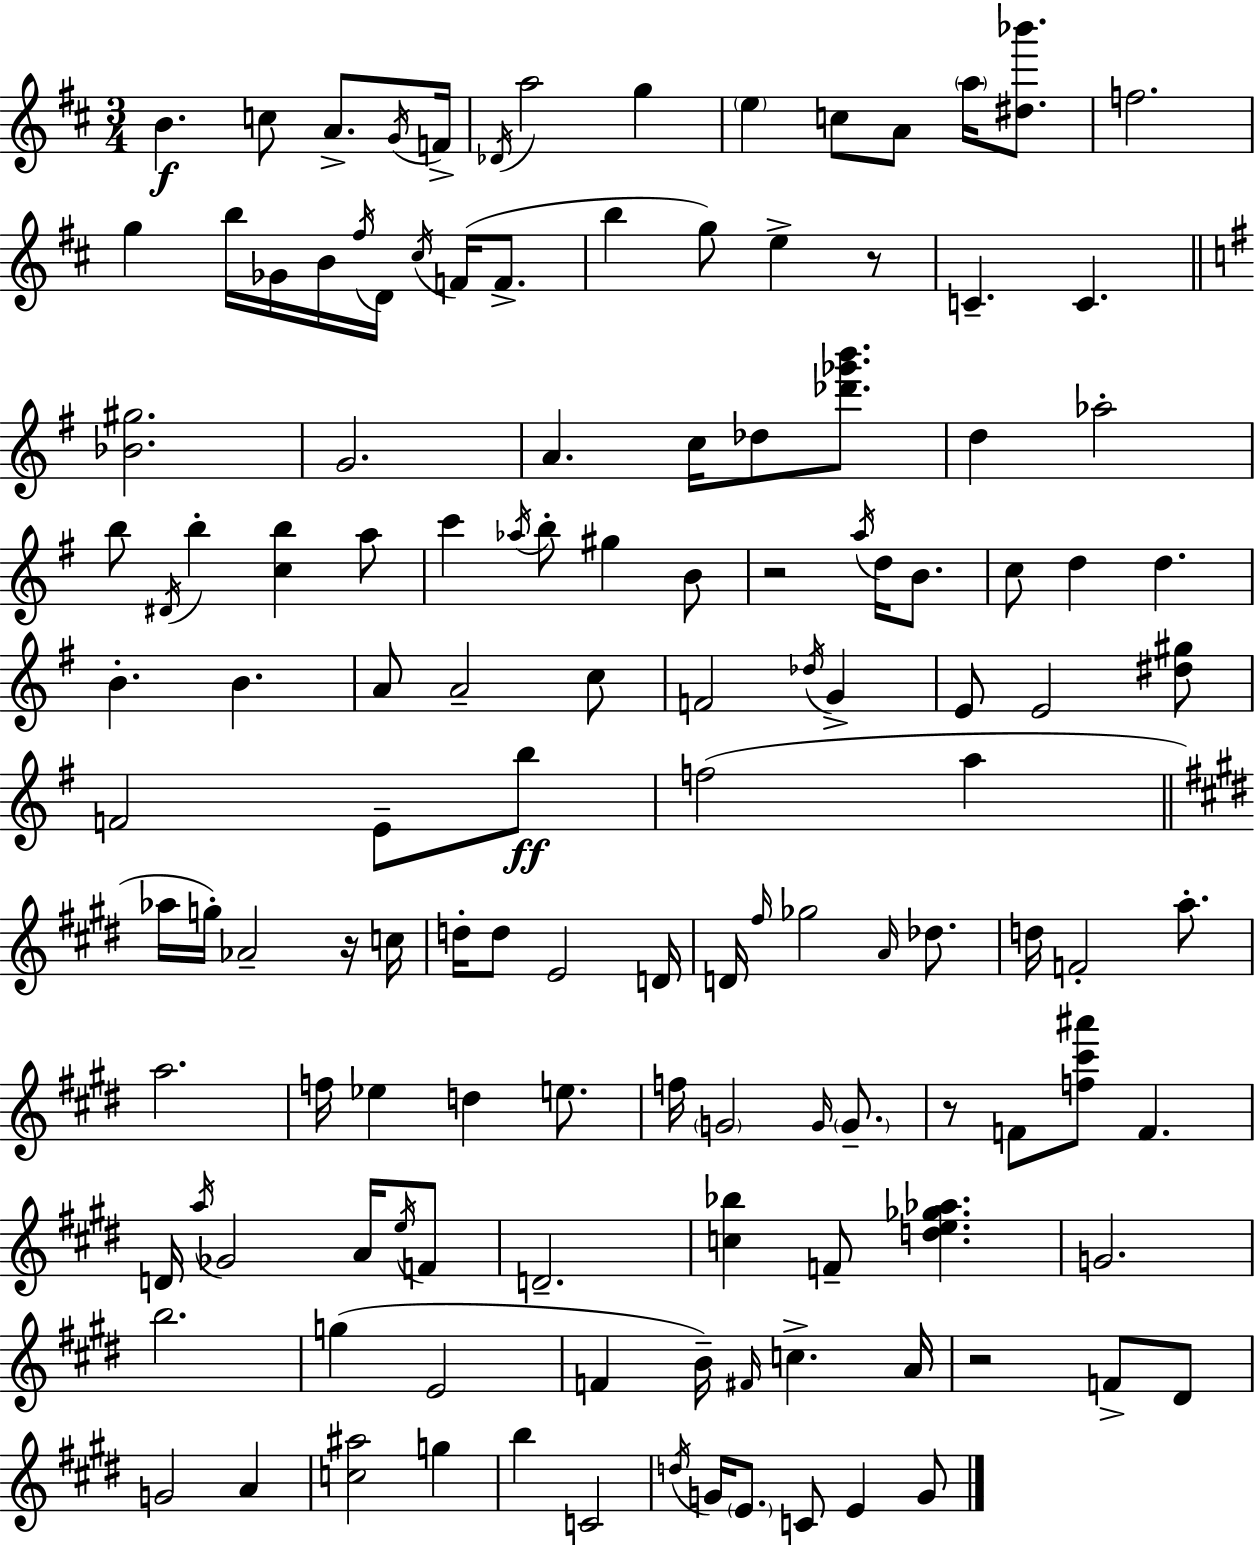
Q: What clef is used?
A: treble